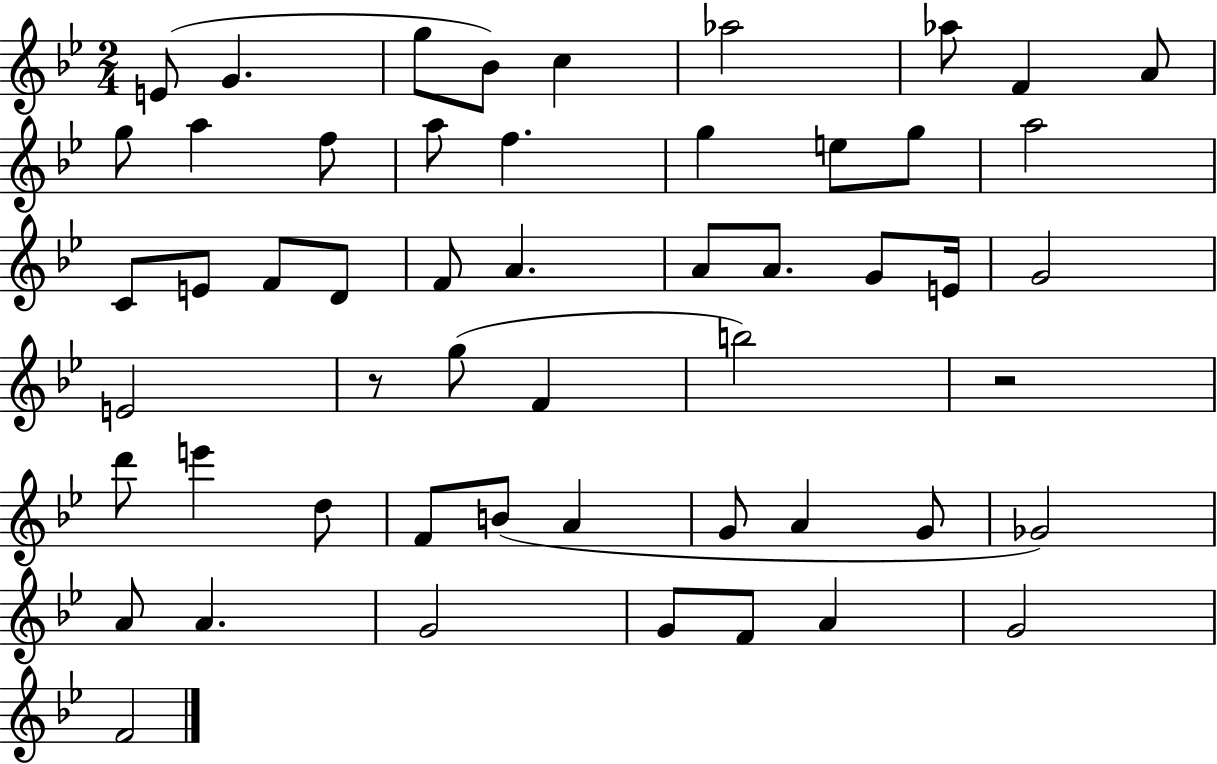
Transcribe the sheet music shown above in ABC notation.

X:1
T:
M:2/4
L:1/8
K:Bb
(=E G3 | g B) c2 | _a4 | _a F2 =A |
g a2 f | a f3 | g2 =e g | a4 |
C =E F D | F A3 | A A3/2 G =E/2 | G4 |
=E4 | z (g F2 | =b4) | z4 |
d' =e'2 d | F (=B A2 | G A2 G | _G4) |
A A3 | G4 | G F A2 | G4 |
F4 |]